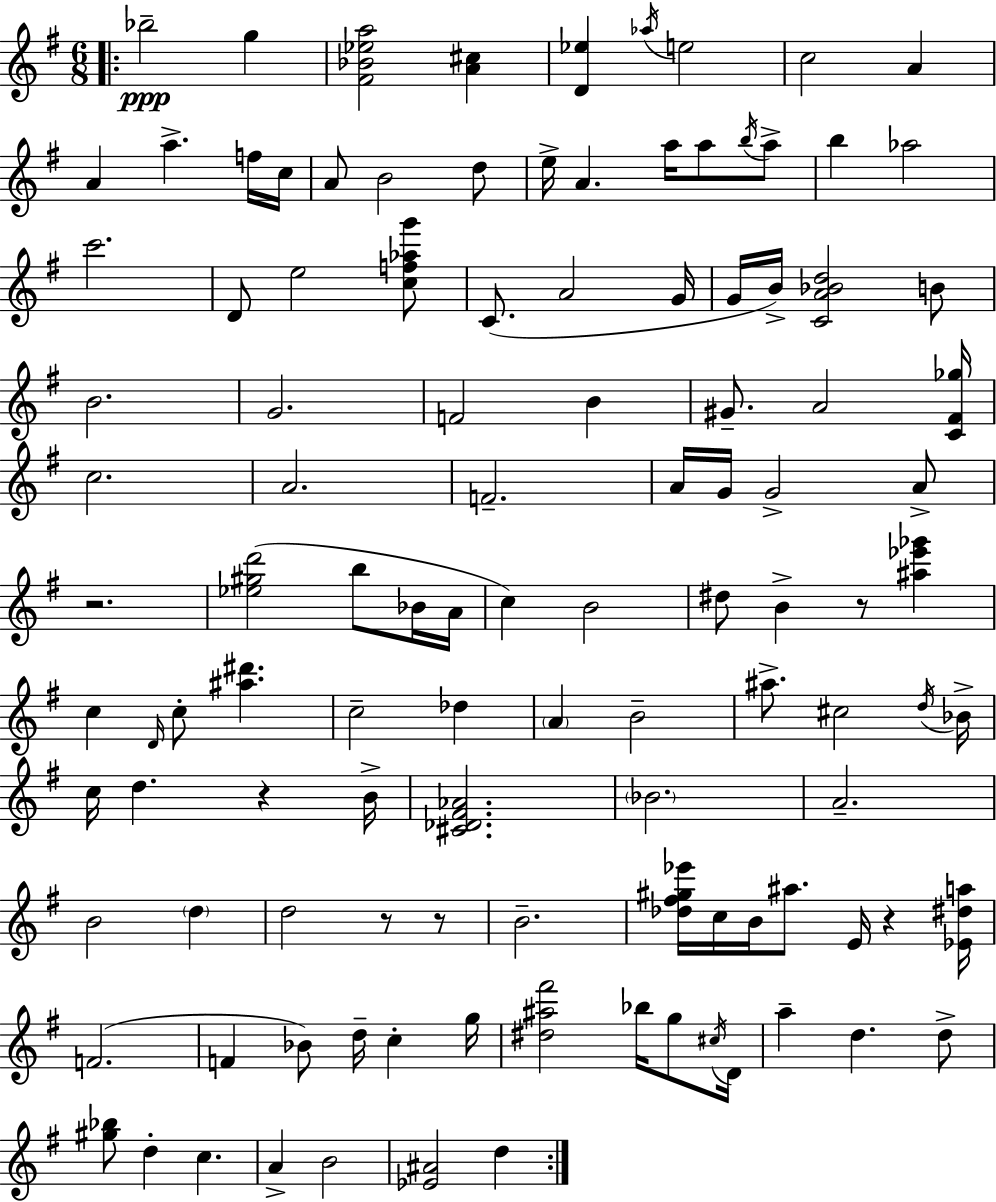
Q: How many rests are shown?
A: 6